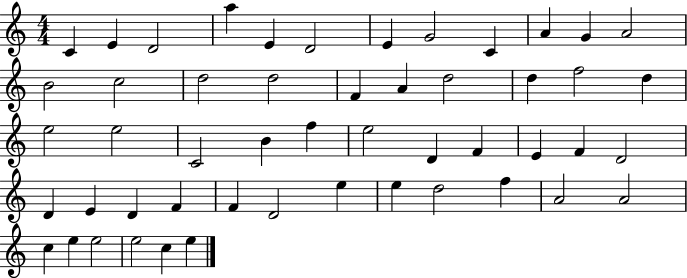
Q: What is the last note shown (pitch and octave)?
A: E5